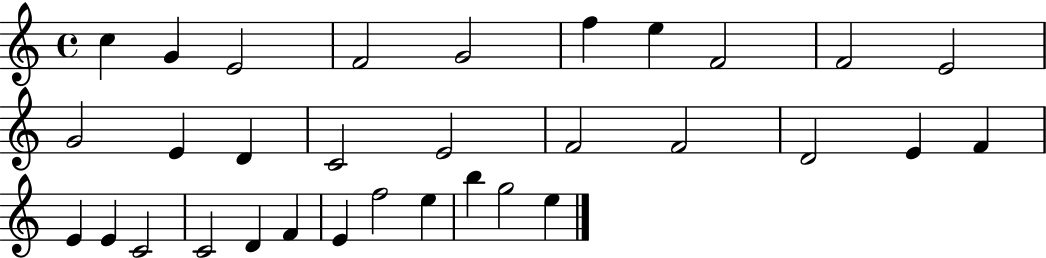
X:1
T:
M:C
L:1/8
K:C
c2 G2 E4 | F4 G4 | f2 e2 F4 | F4 E4 |
G4 E2 D2 | C4 E4 | F4 F4 | D4 E2 F2 |
E2 E2 C4 | C4 D2 F2 | E2 f4 e2 | b2 g4 e2 |]